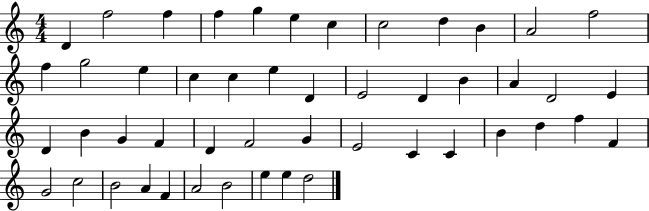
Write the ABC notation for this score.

X:1
T:
M:4/4
L:1/8
K:C
D2 f4 f2 | f2 g2 e2 c2 | c4 d2 B2 | A4 f4 |
f2 g4 e2 | c2 c2 e2 D2 | E4 D2 B2 | A2 D4 E2 |
D2 B2 G2 F2 | D2 F4 G2 | E4 C2 C2 | B2 d2 f2 F2 |
G4 c4 | B4 A2 F2 | A4 B4 | e2 e2 d4 |]